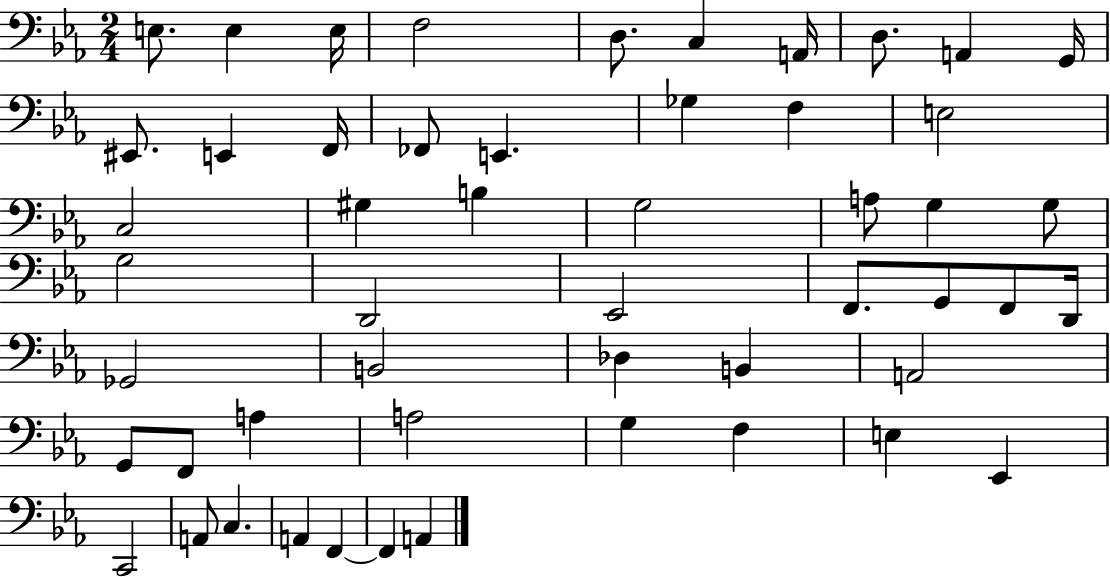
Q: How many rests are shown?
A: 0